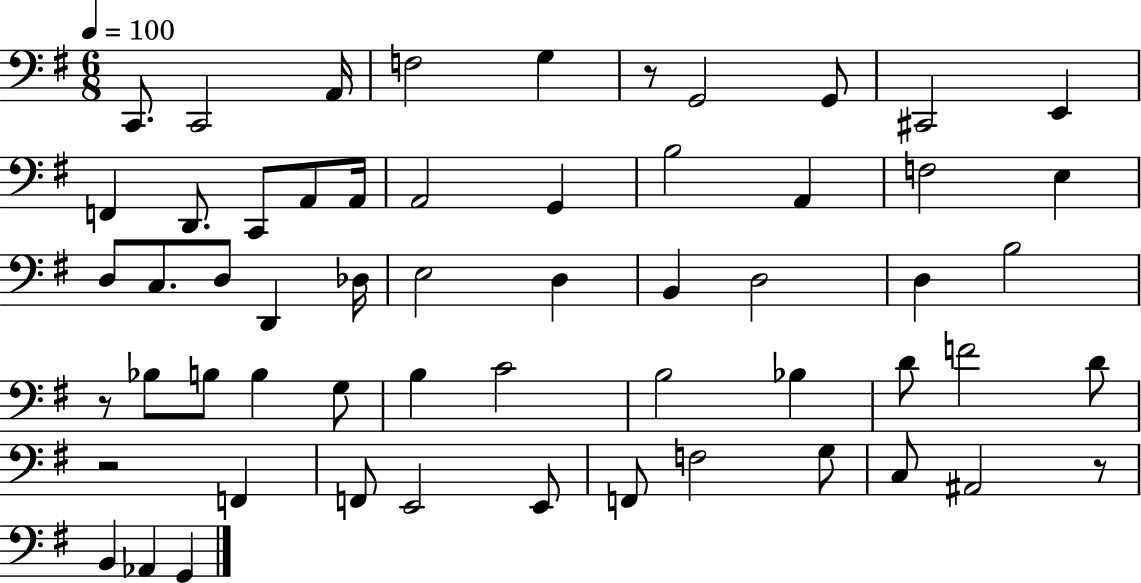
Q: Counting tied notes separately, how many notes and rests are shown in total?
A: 58